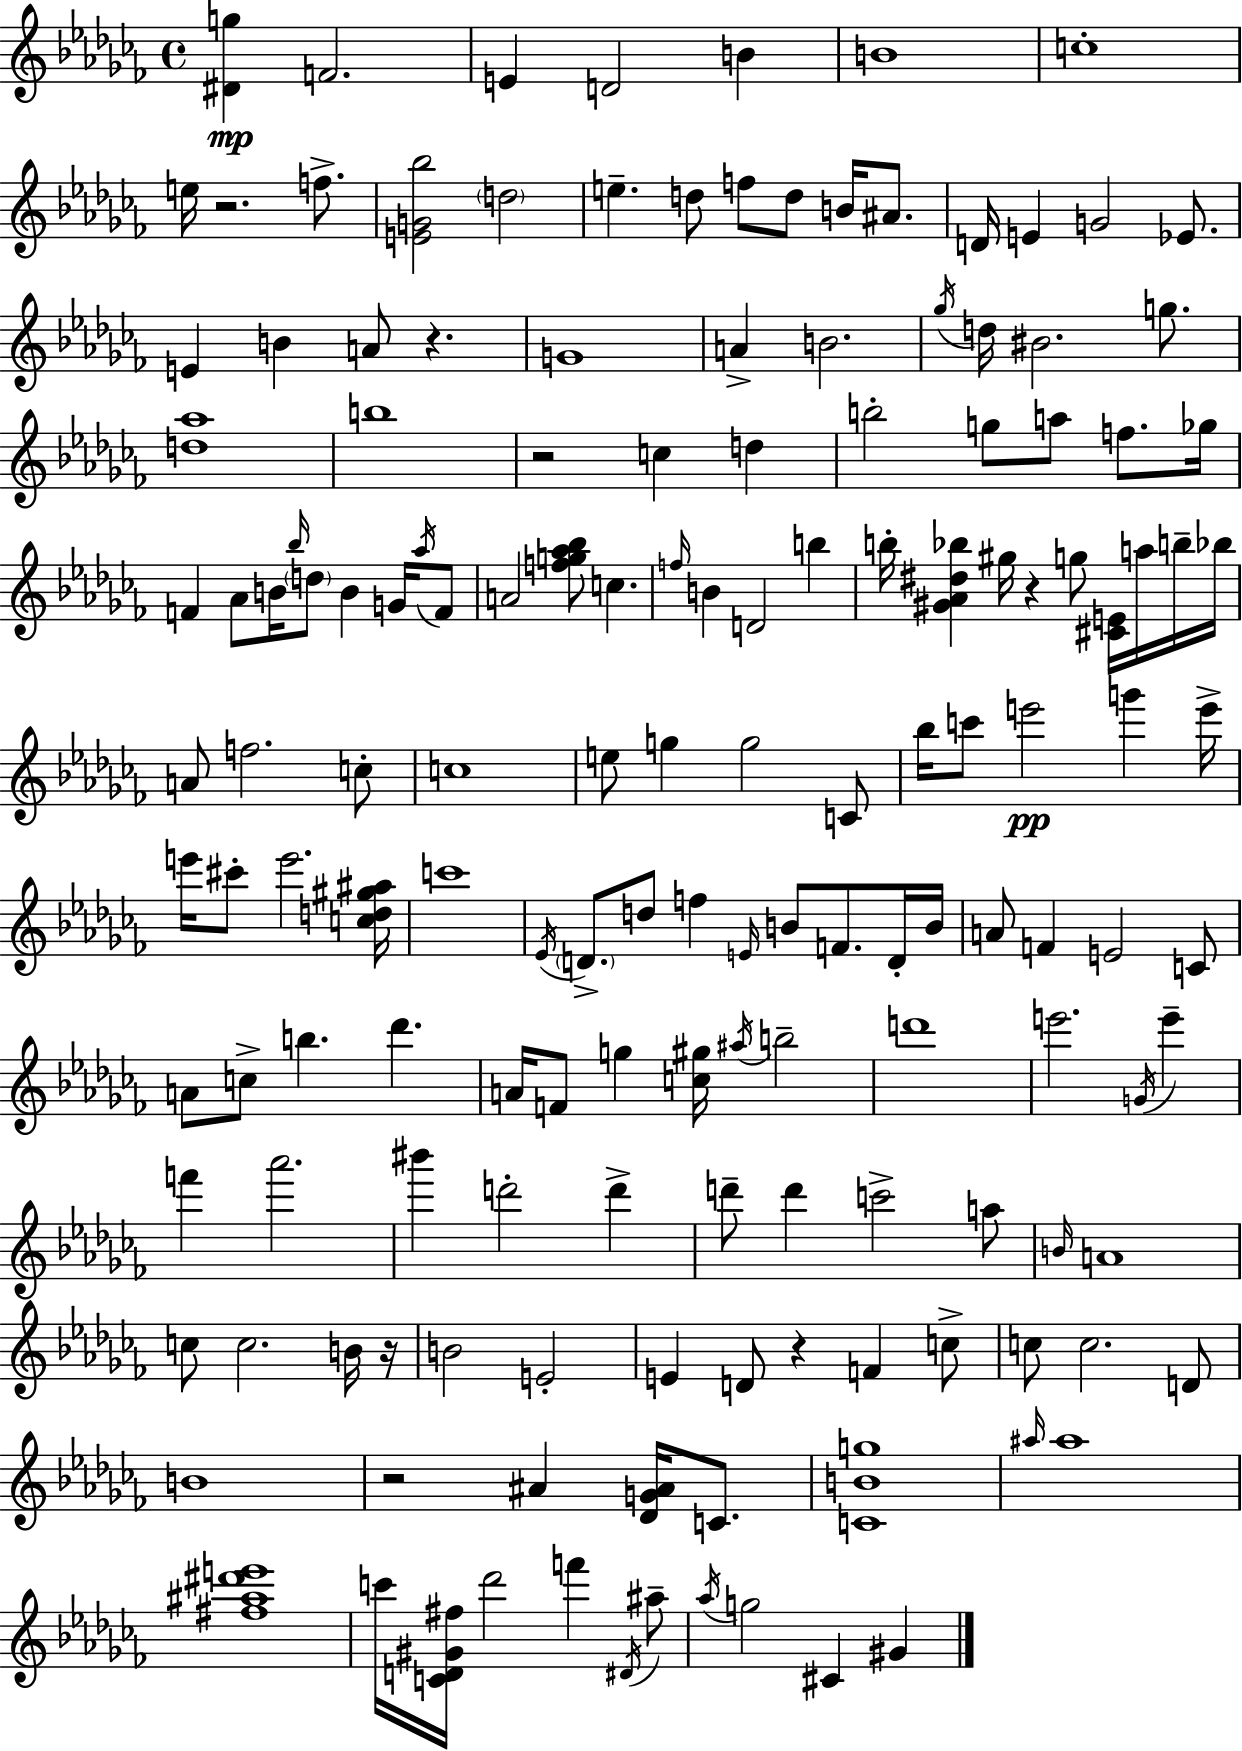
{
  \clef treble
  \time 4/4
  \defaultTimeSignature
  \key aes \minor
  <dis' g''>4\mp f'2. | e'4 d'2 b'4 | b'1 | c''1-. | \break e''16 r2. f''8.-> | <e' g' bes''>2 \parenthesize d''2 | e''4.-- d''8 f''8 d''8 b'16 ais'8. | d'16 e'4 g'2 ees'8. | \break e'4 b'4 a'8 r4. | g'1 | a'4-> b'2. | \acciaccatura { ges''16 } d''16 bis'2. g''8. | \break <d'' aes''>1 | b''1 | r2 c''4 d''4 | b''2-. g''8 a''8 f''8. ges''16 | \break f'4 aes'8 b'16 \grace { bes''16 } \parenthesize d''8 b'4 g'16 \acciaccatura { aes''16 } f'8 | a'2 <f'' g'' aes'' bes''>8 c''4. | \grace { f''16 } b'4 d'2 b''4 | b''16-. <gis' aes' dis'' bes''>4 gis''16 r4 g''8 <cis' e'>16 a''16 b''16-- bes''16 | \break a'8 f''2. c''8-. | c''1 | e''8 g''4 g''2 c'8 | bes''16 c'''8 e'''2\pp g'''4 e'''16-> | \break e'''16 cis'''8-. e'''2. <c'' d'' gis'' ais''>16 | c'''1 | \acciaccatura { ees'16 } \parenthesize d'8.-> d''8 f''4 \grace { e'16 } b'8 f'8. d'16-. b'16 | a'8 f'4 e'2 c'8 | \break a'8 c''8-> b''4. des'''4. | a'16 f'8 g''4 <c'' gis''>16 \acciaccatura { ais''16 } b''2-- | d'''1 | e'''2. \acciaccatura { g'16 } e'''4-- | \break f'''4 aes'''2. | bis'''4 d'''2-. d'''4-> | d'''8-- d'''4 c'''2-> a''8 | \grace { b'16 } a'1 | \break c''8 c''2. b'16 r16 | b'2 e'2-. | e'4 d'8 r4 f'4 c''8-> | c''8 c''2. d'8 | \break b'1 | r2 ais'4 <des' g' ais'>16 c'8. | <c' b' g''>1 | \grace { ais''16 } ais''1 | \break <fis'' ais'' dis''' e'''>1 | c'''16 <c' d' gis' fis''>16 des'''2 f'''4 \acciaccatura { dis'16 } ais''8-- | \acciaccatura { aes''16 } g''2 cis'4 gis'4 | \bar "|."
}